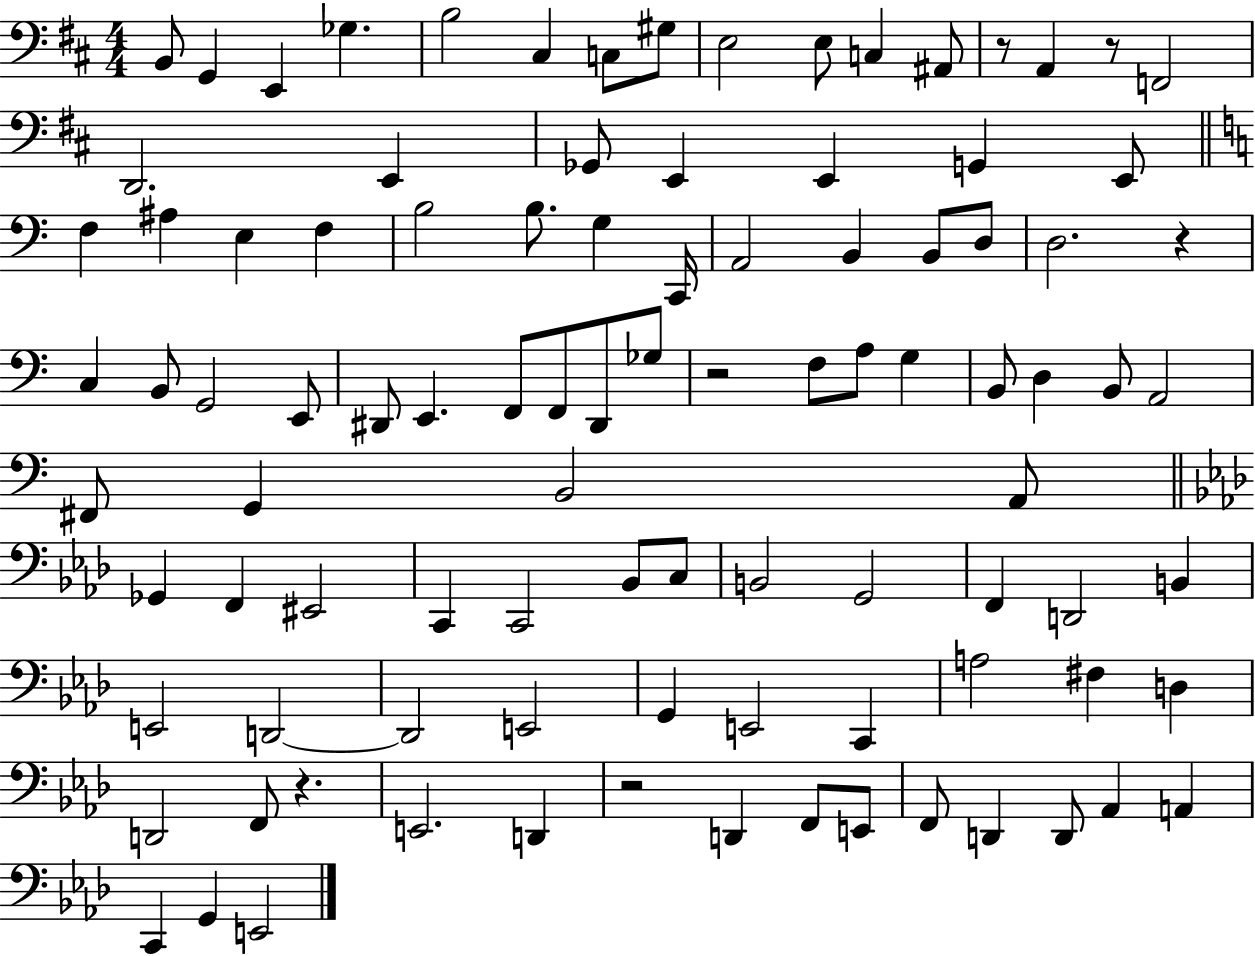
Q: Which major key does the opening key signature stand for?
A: D major